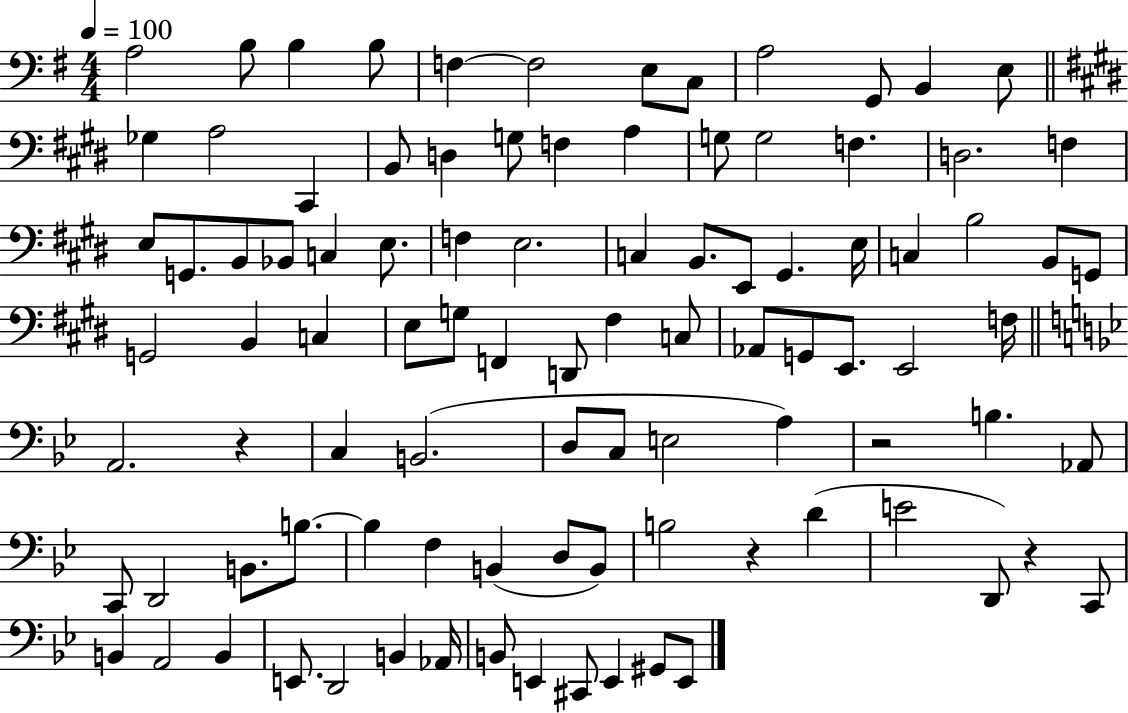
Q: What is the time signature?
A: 4/4